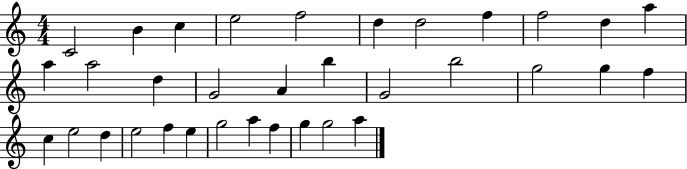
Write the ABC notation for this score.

X:1
T:
M:4/4
L:1/8
K:C
C4 B2 c2 | e4 f4 | d2 d4 f2 | f4 d2 a2 |
a2 a4 d2 | G4 A2 b2 | G4 b4 | g4 g2 f2 |
c2 e4 d2 | e4 f2 e2 | g4 a2 f2 | g2 g4 a2 |]